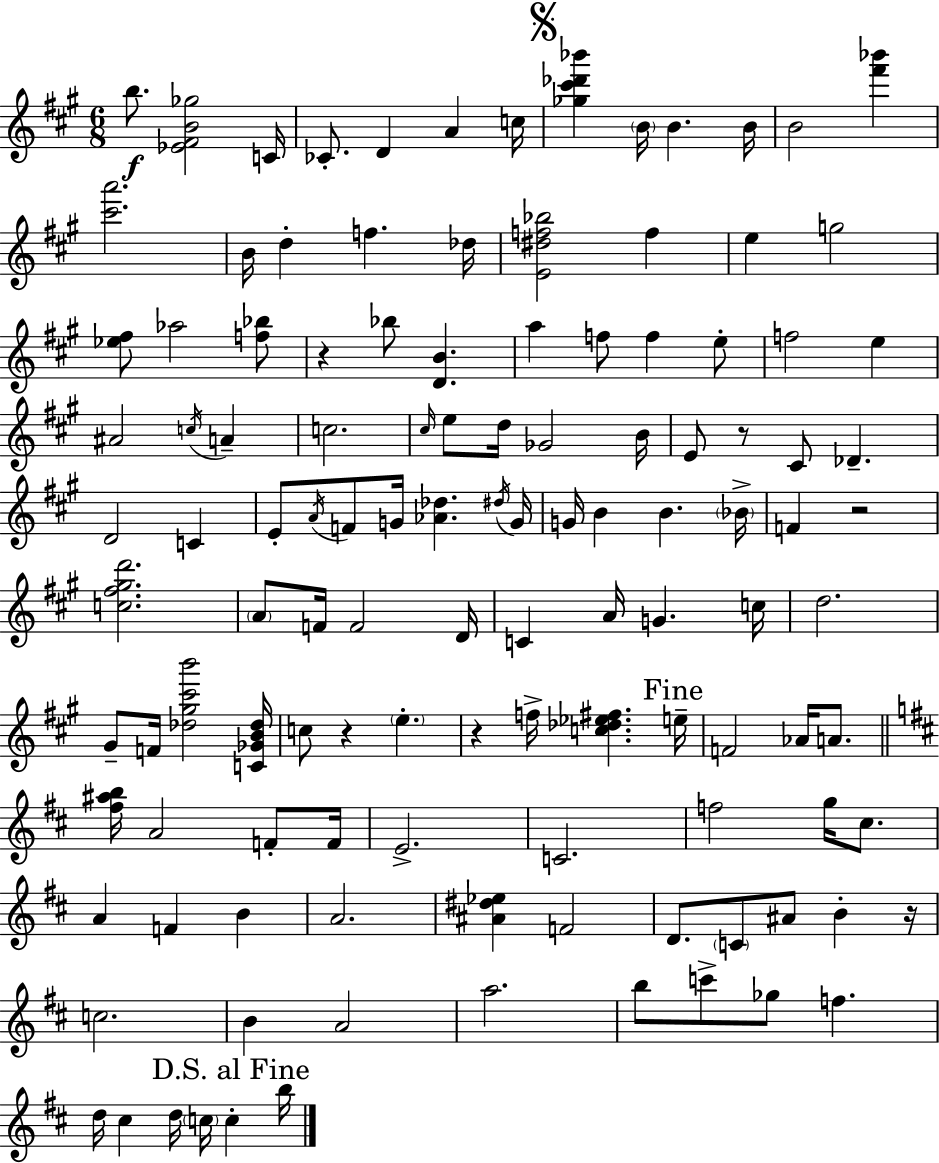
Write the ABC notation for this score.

X:1
T:
M:6/8
L:1/8
K:A
!f!b3/2 [_EFB_g]4 =C/2 | ._C3/2 D2 A2 =c/2 !segno!| [_gc'_d'_b']2 =B/2 =B3 =B/2 | B4 [f'_b']2 |
[c'a']6 | B/2 .d2 =f3 _d/2 | [E^d=f_b]4 =f2 | e2 =g4 |
[_ef] _a4 [=f_b] | z2 _b [D=B]3 | a2 =f =f2 .e | =f4 e2 |
^A4 {/=c/2} !tenuto!=A2 | =c6 | {c/2} e d/2 _G4 B/2 | E z C !tenuto!_D3 |
D4 =C2 | .E {/A/2} =F =G/2 [_A_d]3 {/^d/2} =G/2 | =G/2 B2 B3 !accent!_B/2 | =F2 z4 |
[=cfgd']6 | A =F/2 =F4 D/2 | =C2 A/2 =G3 =c/2 | d6 |
!tenuto!G =F/2 [_dgc'b']4 [=C_GB_d]/2 | =c z2 .e3 | z2 !accent!=f/2 [=c_d_e^f]3 !tenuto!=e/2 "^Fine"| =F4 _A/2 =A3/2 ||
K:Bm
[f^ab]/2 =A4 .=F =F/2 | !accent!E6 | =C6 | =f4 g/2 c3/2 |
A2 =F2 B2 | A6 | [^A^d_e]2 =F4 | D3/2 =C ^A .B2 z/2 |
=c6 | B2 A4 | a6 | b !accent!=c' _g =f3 |
d/2 c2 d/2 =c/2 .=c2 b/2 "^D.S. al Fine"|]